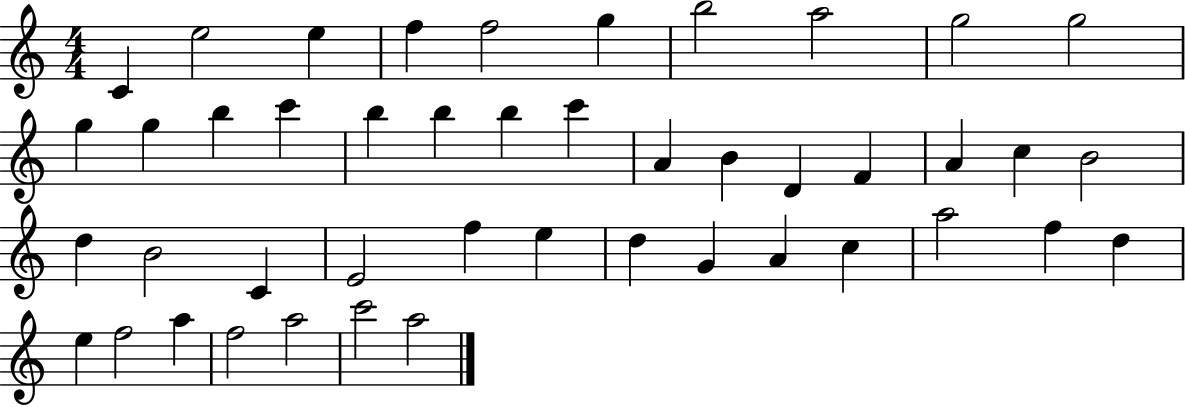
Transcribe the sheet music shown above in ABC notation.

X:1
T:
M:4/4
L:1/8
K:C
C2 e4 e2 | f2 f4 g2 | b4 a4 | g4 g4 |
g2 g2 b2 c'2 | b2 b2 b2 c'2 | A2 B2 D2 F2 | A2 c2 B4 |
d2 B4 C2 | E4 f2 e2 | d2 G2 A2 c2 | a4 f2 d2 |
e2 f4 a2 | f4 a4 | c'4 a4 |]